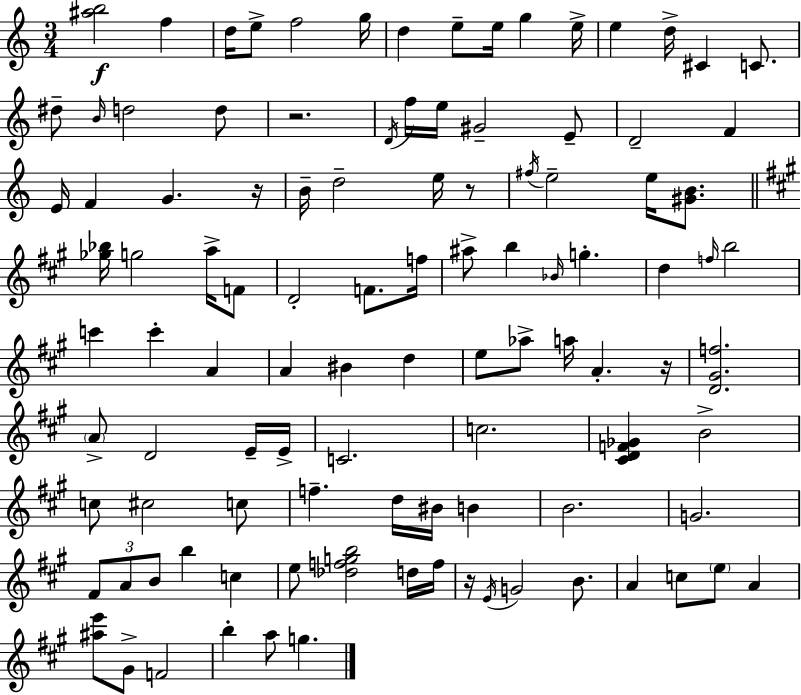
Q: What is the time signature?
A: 3/4